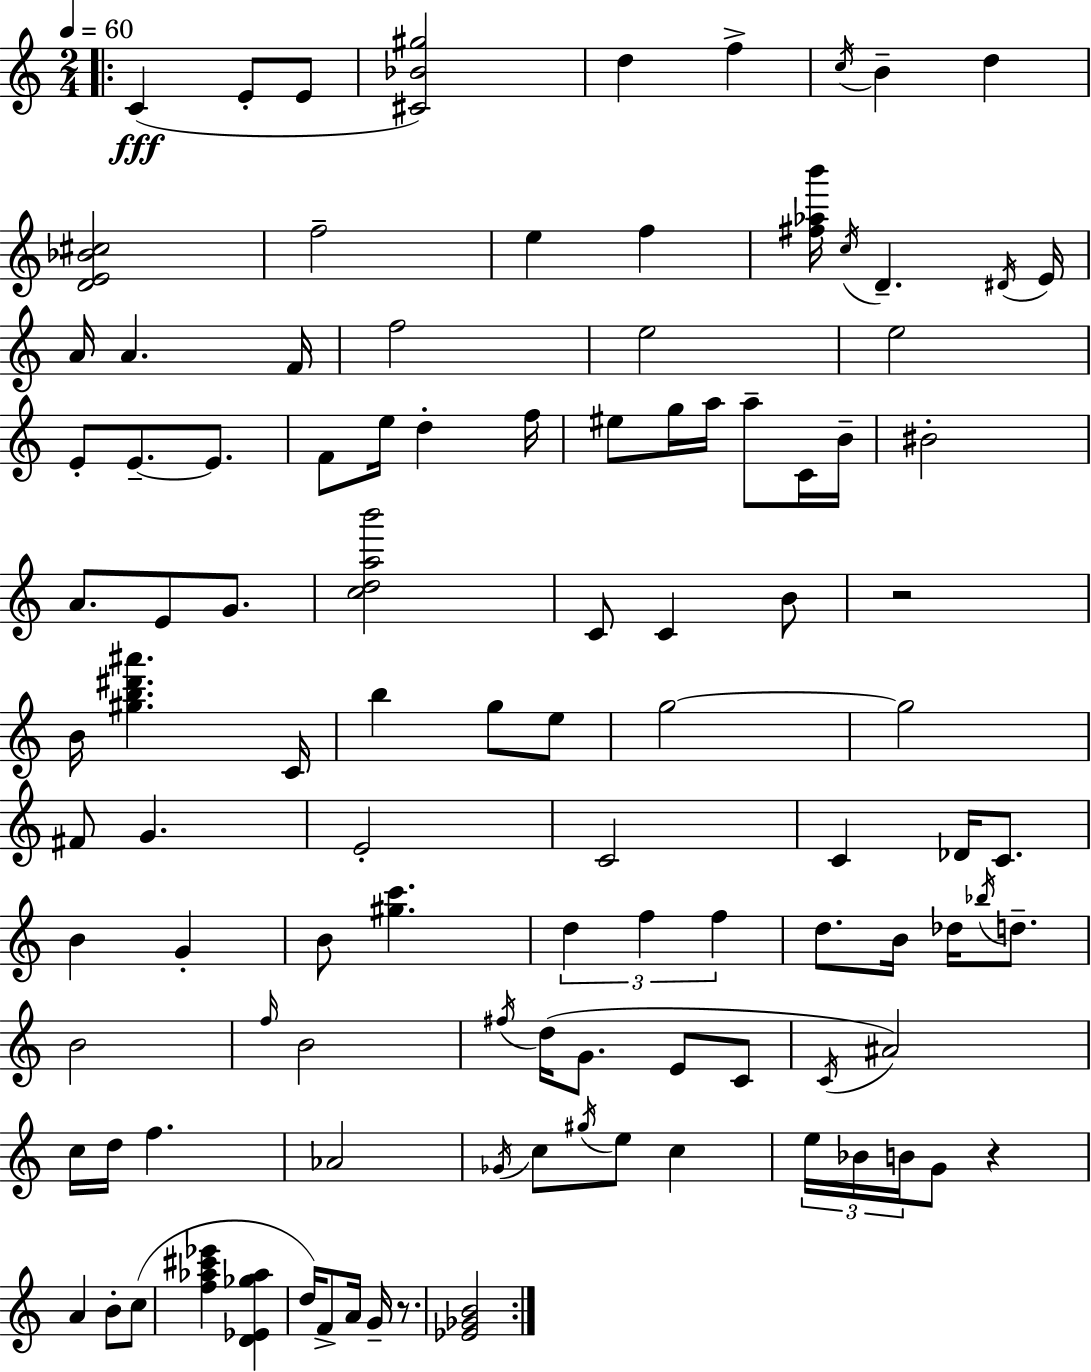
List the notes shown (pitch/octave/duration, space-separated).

C4/q E4/e E4/e [C#4,Bb4,G#5]/h D5/q F5/q {C5/s} B4/q D5/q [D4,E4,Bb4,C#5]/h F5/h E5/q F5/q [F#5,Ab5,B6]/s {C5/s} D4/q. {D#4/s} E4/s A4/s A4/q. F4/s F5/h E5/h E5/h E4/e E4/e. E4/e. F4/e E5/s D5/q F5/s E#5/e G5/s A5/s A5/e C4/s B4/s B#4/h A4/e. E4/e G4/e. [C5,D5,A5,B6]/h C4/e C4/q B4/e R/h B4/s [G#5,B5,D#6,A#6]/q. C4/s B5/q G5/e E5/e G5/h G5/h F#4/e G4/q. E4/h C4/h C4/q Db4/s C4/e. B4/q G4/q B4/e [G#5,C6]/q. 3(D5/q F5/q F5/q) D5/e. B4/s Db5/s {Bb5/s} D5/e. B4/h {F5/s} B4/h {F#5/s} D5/s G4/e. E4/e C4/e {C4/s} A#4/h C5/s D5/s F5/q. Ab4/h {Gb4/s} C5/e {G#5/s} E5/e C5/q 3(E5/s Bb4/s B4/s) G4/e R/q A4/q B4/e C5/e [F5,Ab5,C#6,Eb6]/q [D4,Eb4,Gb5,Ab5]/q D5/s F4/e A4/s G4/s R/e. [Eb4,Gb4,B4]/h